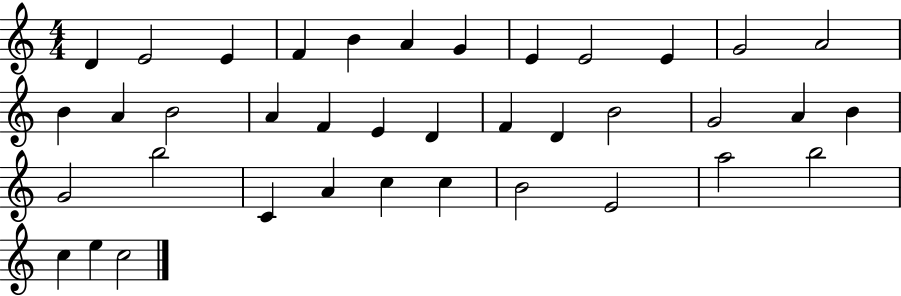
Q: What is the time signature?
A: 4/4